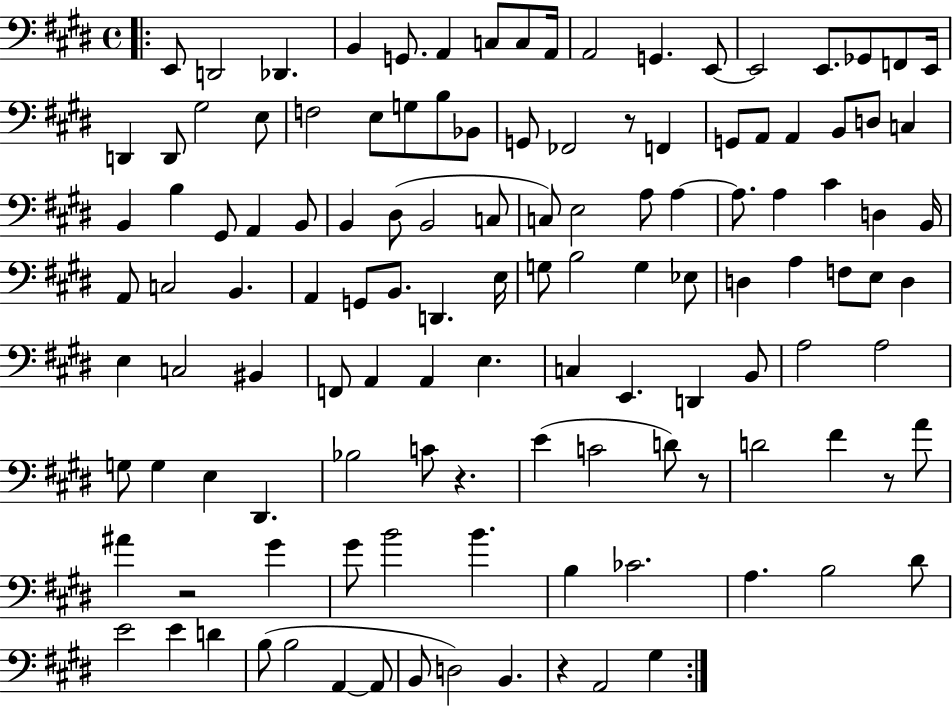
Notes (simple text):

E2/e D2/h Db2/q. B2/q G2/e. A2/q C3/e C3/e A2/s A2/h G2/q. E2/e E2/h E2/e. Gb2/e F2/e E2/s D2/q D2/e G#3/h E3/e F3/h E3/e G3/e B3/e Bb2/e G2/e Fb2/h R/e F2/q G2/e A2/e A2/q B2/e D3/e C3/q B2/q B3/q G#2/e A2/q B2/e B2/q D#3/e B2/h C3/e C3/e E3/h A3/e A3/q A3/e. A3/q C#4/q D3/q B2/s A2/e C3/h B2/q. A2/q G2/e B2/e. D2/q. E3/s G3/e B3/h G3/q Eb3/e D3/q A3/q F3/e E3/e D3/q E3/q C3/h B#2/q F2/e A2/q A2/q E3/q. C3/q E2/q. D2/q B2/e A3/h A3/h G3/e G3/q E3/q D#2/q. Bb3/h C4/e R/q. E4/q C4/h D4/e R/e D4/h F#4/q R/e A4/e A#4/q R/h G#4/q G#4/e B4/h B4/q. B3/q Cb4/h. A3/q. B3/h D#4/e E4/h E4/q D4/q B3/e B3/h A2/q A2/e B2/e D3/h B2/q. R/q A2/h G#3/q